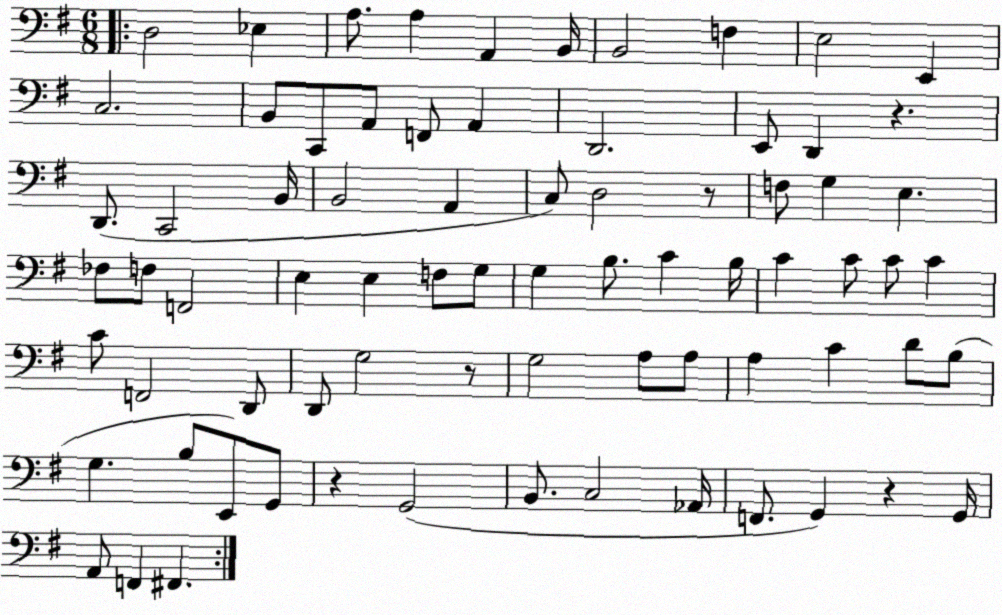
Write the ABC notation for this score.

X:1
T:
M:6/8
L:1/8
K:G clef=bass
|: D,4 _E,2 | A,3/2 A,2 A,,2 B,,/2 | B,,4 =F,2 | E,4 E,,2 |
C,6 | B,, C,, A,, =F,, A,,2 | D,,6 | E,, D,,2 z3 |
(D,,3/2 C,,4 B,,/2 | B,,4 A,,2 | C,) D,4 z | =F, G,2 E,3 |
_F, =F, =F,,4 | E,2 E,2 =F, G, | G,2 B,3/2 C2 B,/2 | C2 C C C2 |
C =F,,4 D,, | D,, G,4 z | G,4 A, A, | A,2 C2 D (B, |
G,3 B, E,,) G,, | z2 (G,,4 | B,,3/2 C,4 _A,,/2 | =F,,3/2 G,,2) z2 G,,/2 |
A,, =F,,2 ^F,,3 :|